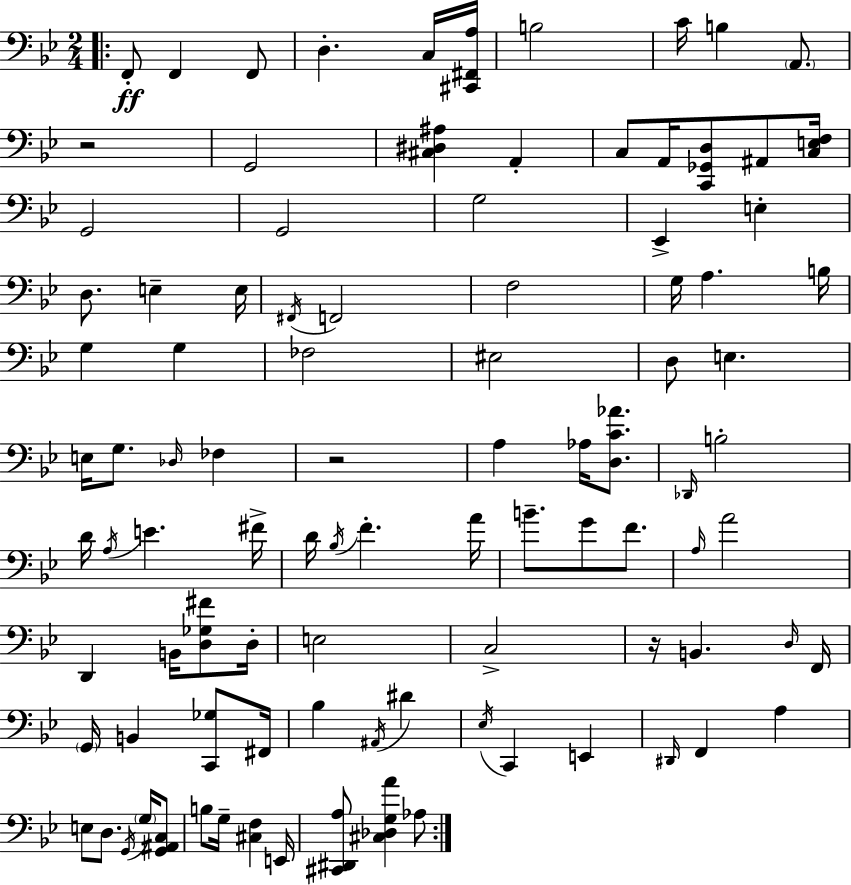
F2/e F2/q F2/e D3/q. C3/s [C#2,F#2,A3]/s B3/h C4/s B3/q A2/e. R/h G2/h [C#3,D#3,A#3]/q A2/q C3/e A2/s [C2,Gb2,D3]/e A#2/e [C3,E3,F3]/s G2/h G2/h G3/h Eb2/q E3/q D3/e. E3/q E3/s {F#2/s} F2/h F3/h G3/s A3/q. B3/s G3/q G3/q Fb3/h E#3/h D3/e E3/q. E3/s G3/e. {Db3/s} Fb3/q R/h A3/q Ab3/s [D3,C4,Ab4]/e. {Db2/s} B3/h D4/s {A3/s} E4/q. F#4/s D4/s {Bb3/s} F4/q. A4/s B4/e. G4/e F4/e. {A3/s} A4/h D2/q B2/s [D3,Gb3,F#4]/e D3/s E3/h C3/h R/s B2/q. {D3/s} F2/s G2/s B2/q [C2,Gb3]/e F#2/s Bb3/q {A#2/s} D#4/q {Eb3/s} C2/q E2/q {D#2/s} F2/q A3/q E3/e D3/e. {G2/s} G3/s [G2,A#2,C3]/e B3/e G3/s [C#3,F3]/q E2/s [C#2,D#2,A3]/e [C#3,Db3,G3,A4]/q Ab3/e